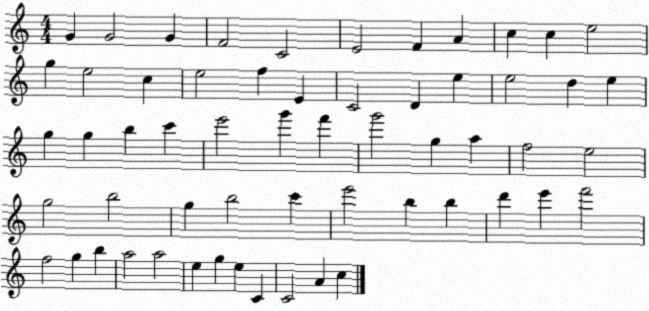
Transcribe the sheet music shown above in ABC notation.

X:1
T:
M:4/4
L:1/8
K:C
G2 G4 G2 | F4 C4 | E4 F2 A2 | c2 c2 e4 |
g2 e4 c2 | e4 f2 E2 | C4 D2 e2 | e4 d2 e2 |
g2 g2 b2 c'2 | e'4 g'2 f'2 | g'4 g2 a2 | f4 e4 |
g4 b4 | g2 b4 c'2 | e'4 b2 b2 | d'2 e'2 f'4 |
f4 g2 b2 | a4 a4 | e2 g2 e2 C2 | C4 A2 c2 |]